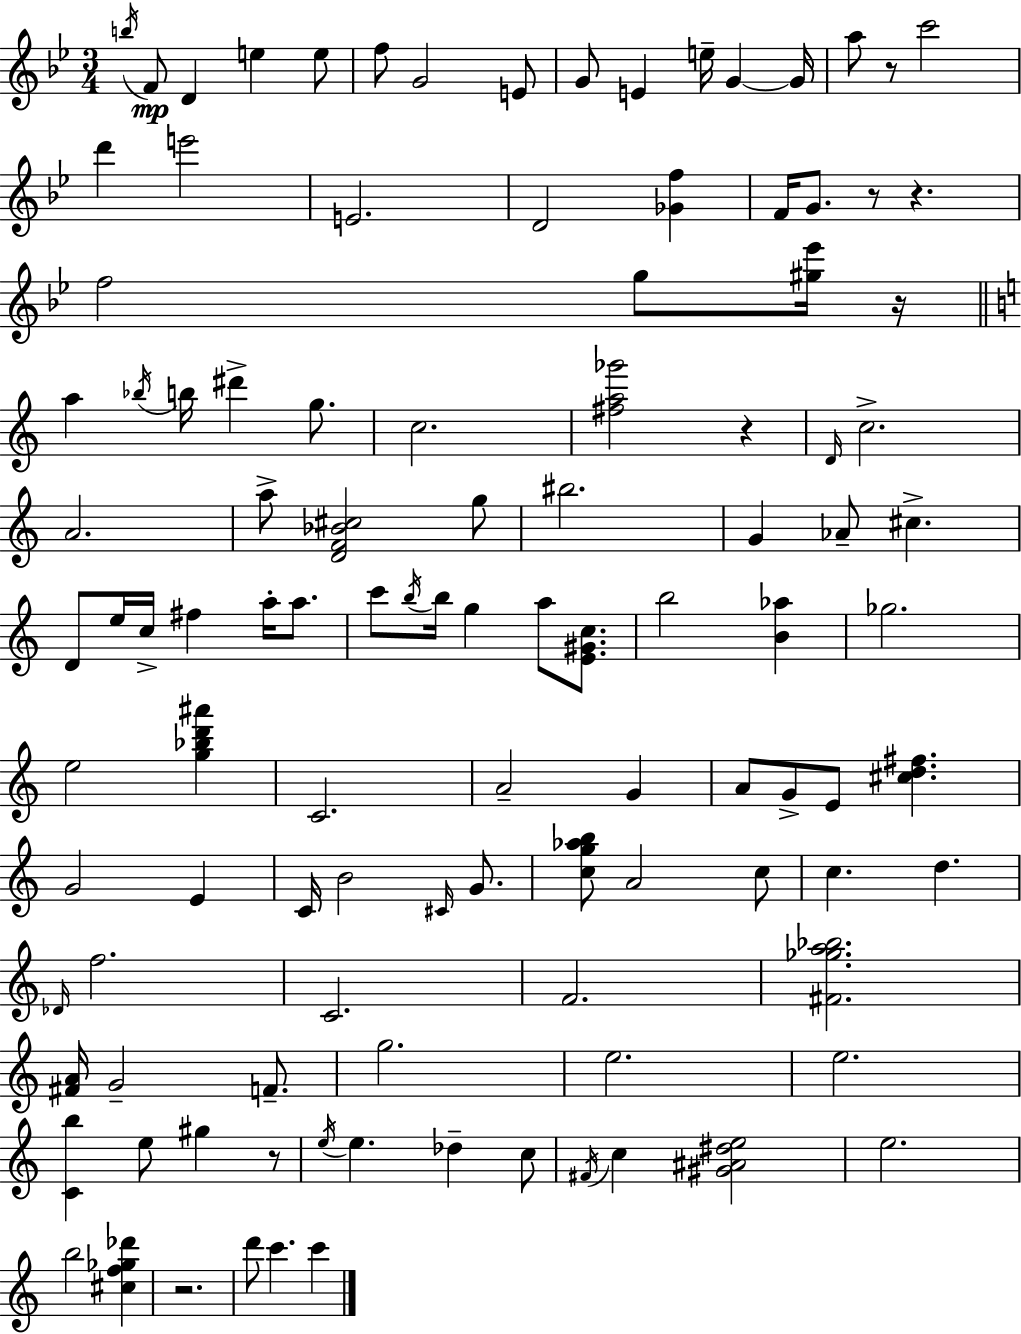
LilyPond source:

{
  \clef treble
  \numericTimeSignature
  \time 3/4
  \key g \minor
  \acciaccatura { b''16 }\mp f'8 d'4 e''4 e''8 | f''8 g'2 e'8 | g'8 e'4 e''16-- g'4~ g'16 | a''8 r8 c'''2 | \break d'''4 e'''2 | e'2. | d'2 <ges' f''>4 | f'16 g'8. r8 r4. | \break f''2 g''8 <gis'' ees'''>16 r16 | \bar "||" \break \key c \major a''4 \acciaccatura { bes''16 } b''16 dis'''4-> g''8. | c''2. | <fis'' a'' ges'''>2 r4 | \grace { d'16 } c''2.-> | \break a'2. | a''8-> <d' f' bes' cis''>2 g''8 | bis''2. | g'4 aes'8-- cis''4.-> | \break d'8 e''16 c''16-> fis''4 a''16-. a''8. | c'''8 \acciaccatura { b''16 } b''16 g''4 a''8 <e' gis' c''>8. | b''2 <b' aes''>4 | ges''2. | \break e''2 <g'' bes'' d''' ais'''>4 | c'2. | a'2-- g'4 | a'8 g'8-> e'8 <cis'' d'' fis''>4. | \break g'2 e'4 | c'16 b'2 \grace { cis'16 } g'8. | <c'' g'' aes'' b''>8 a'2 c''8 | c''4. d''4. | \break \grace { des'16 } f''2. | c'2. | f'2. | <fis' ges'' a'' bes''>2. | \break <fis' a'>16 g'2-- f'8.-- | g''2. | e''2. | e''2. | \break <c' b''>4 e''8 gis''4 r8 | \acciaccatura { e''16 } e''4. des''4-- c''8 | \acciaccatura { fis'16 } c''4 <gis' ais' dis'' e''>2 | e''2. | \break b''2 <cis'' f'' ges'' des'''>4 | r2. | d'''8 c'''4. c'''4 | \bar "|."
}